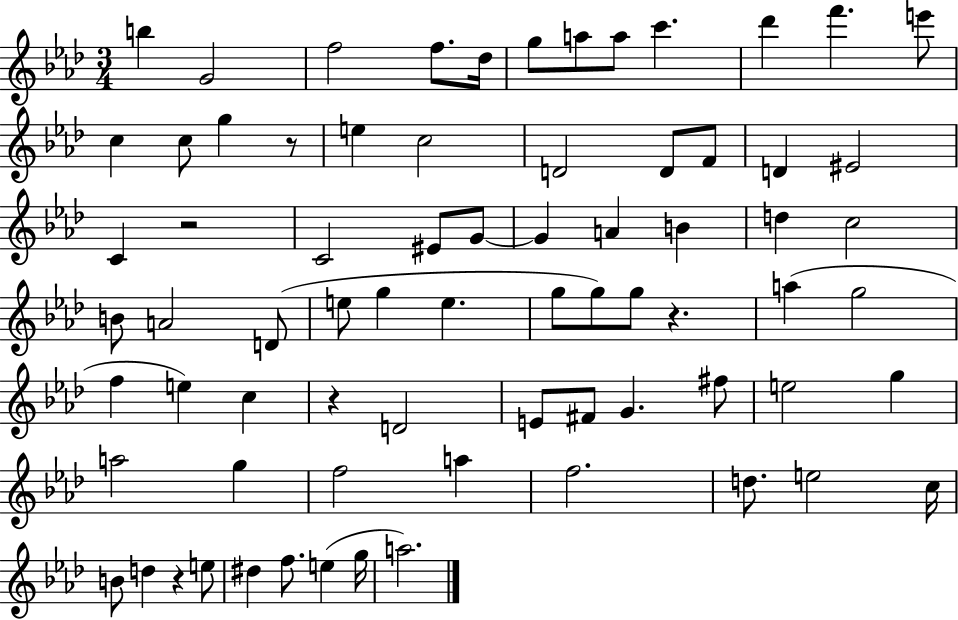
B5/q G4/h F5/h F5/e. Db5/s G5/e A5/e A5/e C6/q. Db6/q F6/q. E6/e C5/q C5/e G5/q R/e E5/q C5/h D4/h D4/e F4/e D4/q E#4/h C4/q R/h C4/h E#4/e G4/e G4/q A4/q B4/q D5/q C5/h B4/e A4/h D4/e E5/e G5/q E5/q. G5/e G5/e G5/e R/q. A5/q G5/h F5/q E5/q C5/q R/q D4/h E4/e F#4/e G4/q. F#5/e E5/h G5/q A5/h G5/q F5/h A5/q F5/h. D5/e. E5/h C5/s B4/e D5/q R/q E5/e D#5/q F5/e. E5/q G5/s A5/h.